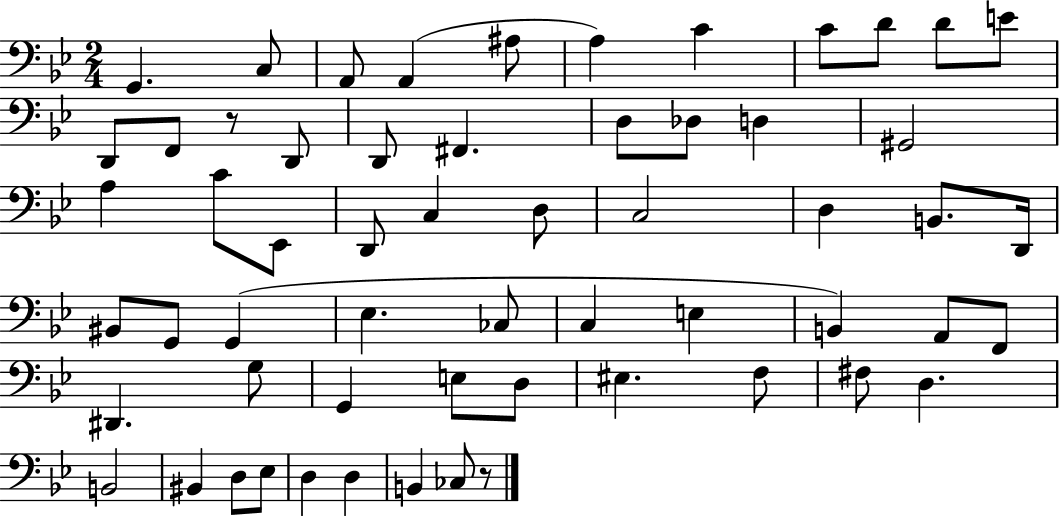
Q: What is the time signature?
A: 2/4